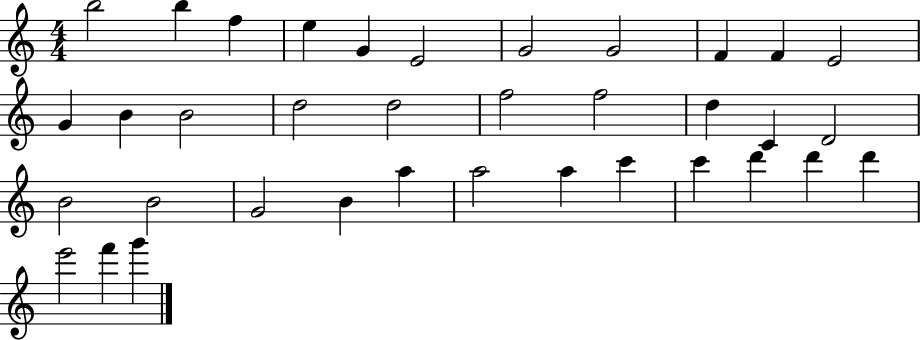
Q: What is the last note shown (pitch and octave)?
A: G6